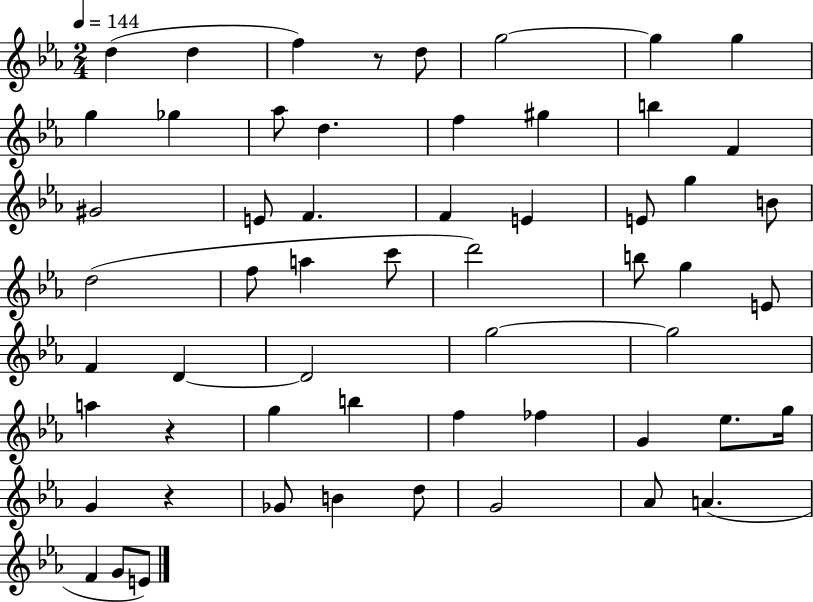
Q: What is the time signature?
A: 2/4